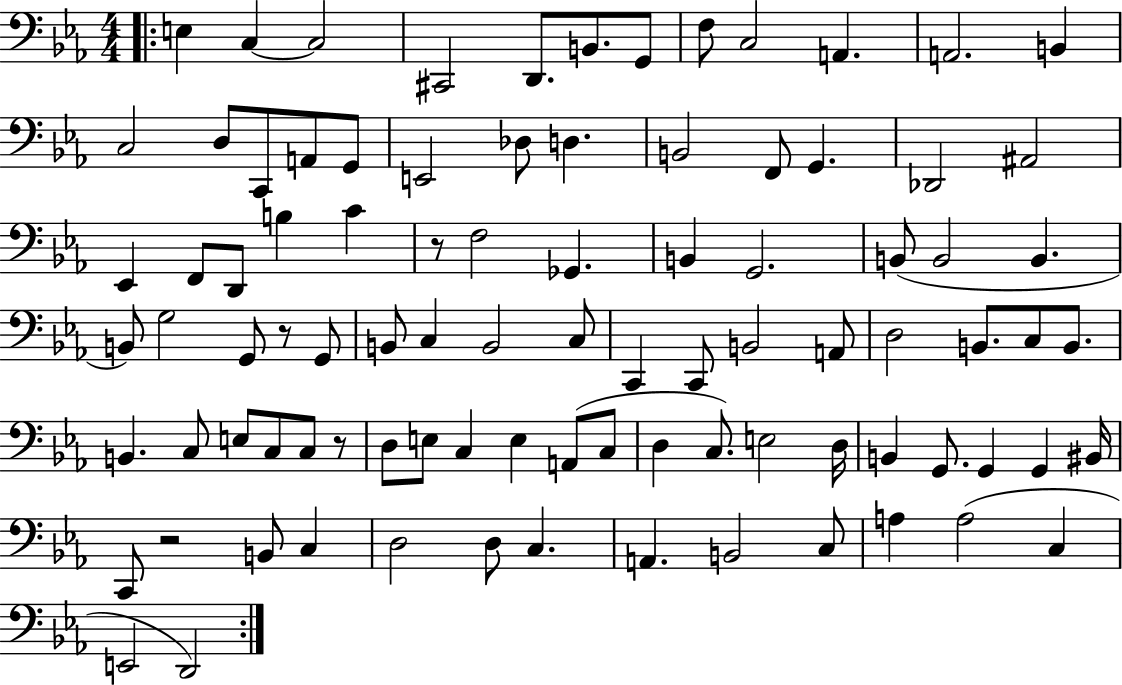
{
  \clef bass
  \numericTimeSignature
  \time 4/4
  \key ees \major
  \repeat volta 2 { \bar ".|:" e4 c4~ c2 | cis,2 d,8. b,8. g,8 | f8 c2 a,4. | a,2. b,4 | \break c2 d8 c,8 a,8 g,8 | e,2 des8 d4. | b,2 f,8 g,4. | des,2 ais,2 | \break ees,4 f,8 d,8 b4 c'4 | r8 f2 ges,4. | b,4 g,2. | b,8( b,2 b,4. | \break b,8) g2 g,8 r8 g,8 | b,8 c4 b,2 c8 | c,4 c,8 b,2 a,8 | d2 b,8. c8 b,8. | \break b,4. c8 e8 c8 c8 r8 | d8 e8 c4 e4 a,8( c8 | d4 c8.) e2 d16 | b,4 g,8. g,4 g,4 bis,16 | \break c,8 r2 b,8 c4 | d2 d8 c4. | a,4. b,2 c8 | a4 a2( c4 | \break e,2 d,2) | }
}